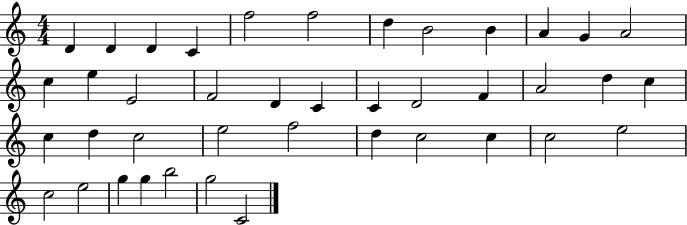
{
  \clef treble
  \numericTimeSignature
  \time 4/4
  \key c \major
  d'4 d'4 d'4 c'4 | f''2 f''2 | d''4 b'2 b'4 | a'4 g'4 a'2 | \break c''4 e''4 e'2 | f'2 d'4 c'4 | c'4 d'2 f'4 | a'2 d''4 c''4 | \break c''4 d''4 c''2 | e''2 f''2 | d''4 c''2 c''4 | c''2 e''2 | \break c''2 e''2 | g''4 g''4 b''2 | g''2 c'2 | \bar "|."
}